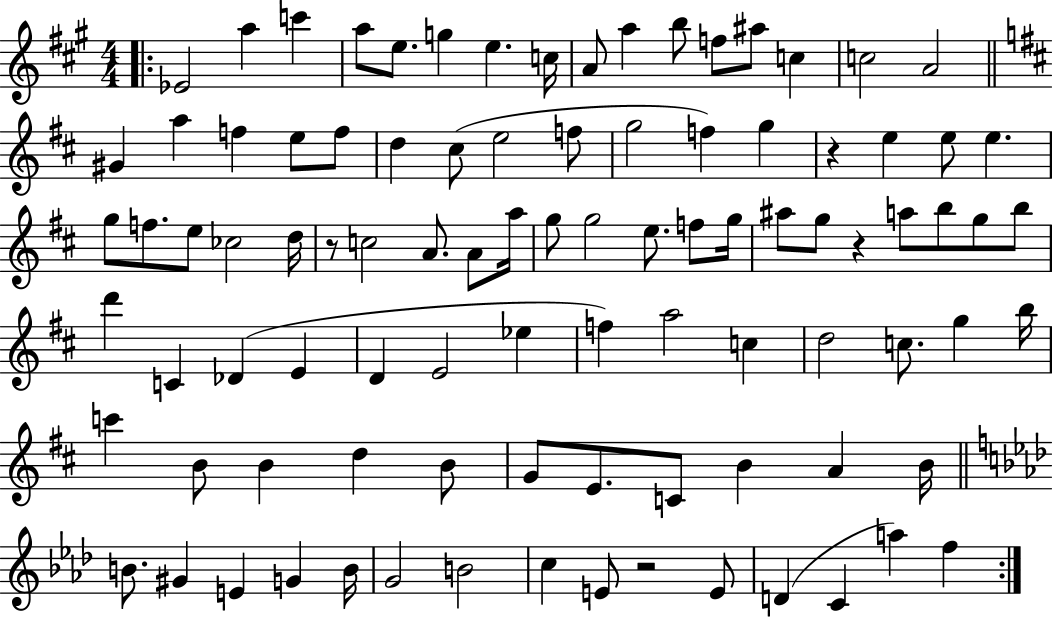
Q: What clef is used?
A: treble